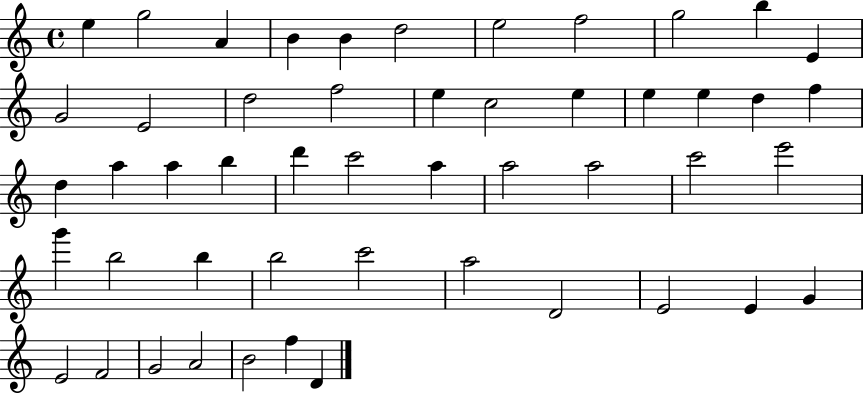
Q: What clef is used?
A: treble